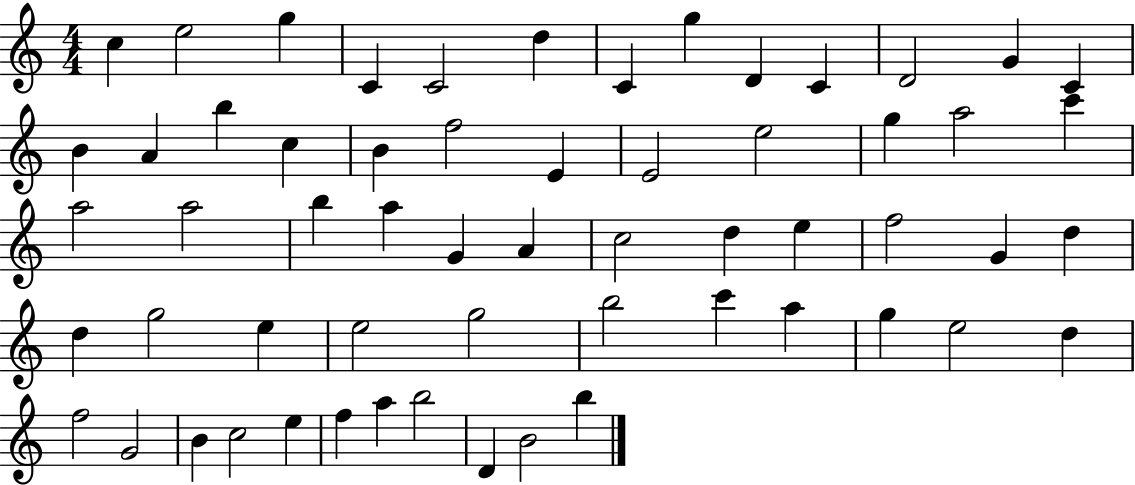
{
  \clef treble
  \numericTimeSignature
  \time 4/4
  \key c \major
  c''4 e''2 g''4 | c'4 c'2 d''4 | c'4 g''4 d'4 c'4 | d'2 g'4 c'4 | \break b'4 a'4 b''4 c''4 | b'4 f''2 e'4 | e'2 e''2 | g''4 a''2 c'''4 | \break a''2 a''2 | b''4 a''4 g'4 a'4 | c''2 d''4 e''4 | f''2 g'4 d''4 | \break d''4 g''2 e''4 | e''2 g''2 | b''2 c'''4 a''4 | g''4 e''2 d''4 | \break f''2 g'2 | b'4 c''2 e''4 | f''4 a''4 b''2 | d'4 b'2 b''4 | \break \bar "|."
}